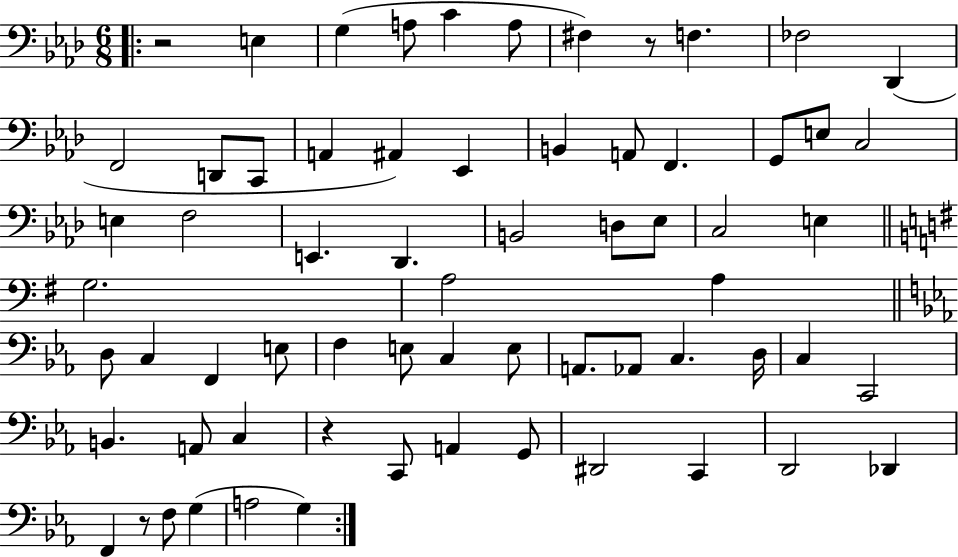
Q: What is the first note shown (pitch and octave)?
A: E3